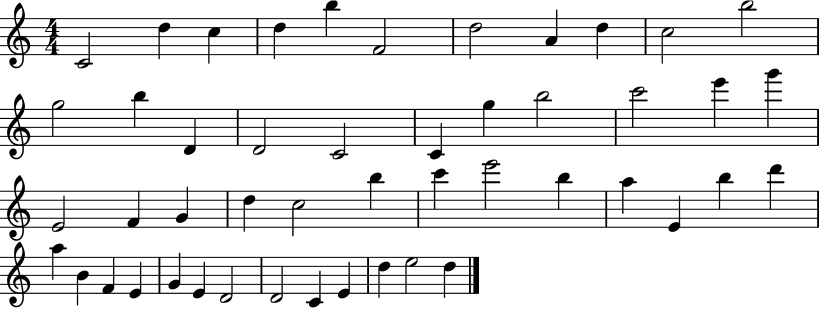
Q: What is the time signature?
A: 4/4